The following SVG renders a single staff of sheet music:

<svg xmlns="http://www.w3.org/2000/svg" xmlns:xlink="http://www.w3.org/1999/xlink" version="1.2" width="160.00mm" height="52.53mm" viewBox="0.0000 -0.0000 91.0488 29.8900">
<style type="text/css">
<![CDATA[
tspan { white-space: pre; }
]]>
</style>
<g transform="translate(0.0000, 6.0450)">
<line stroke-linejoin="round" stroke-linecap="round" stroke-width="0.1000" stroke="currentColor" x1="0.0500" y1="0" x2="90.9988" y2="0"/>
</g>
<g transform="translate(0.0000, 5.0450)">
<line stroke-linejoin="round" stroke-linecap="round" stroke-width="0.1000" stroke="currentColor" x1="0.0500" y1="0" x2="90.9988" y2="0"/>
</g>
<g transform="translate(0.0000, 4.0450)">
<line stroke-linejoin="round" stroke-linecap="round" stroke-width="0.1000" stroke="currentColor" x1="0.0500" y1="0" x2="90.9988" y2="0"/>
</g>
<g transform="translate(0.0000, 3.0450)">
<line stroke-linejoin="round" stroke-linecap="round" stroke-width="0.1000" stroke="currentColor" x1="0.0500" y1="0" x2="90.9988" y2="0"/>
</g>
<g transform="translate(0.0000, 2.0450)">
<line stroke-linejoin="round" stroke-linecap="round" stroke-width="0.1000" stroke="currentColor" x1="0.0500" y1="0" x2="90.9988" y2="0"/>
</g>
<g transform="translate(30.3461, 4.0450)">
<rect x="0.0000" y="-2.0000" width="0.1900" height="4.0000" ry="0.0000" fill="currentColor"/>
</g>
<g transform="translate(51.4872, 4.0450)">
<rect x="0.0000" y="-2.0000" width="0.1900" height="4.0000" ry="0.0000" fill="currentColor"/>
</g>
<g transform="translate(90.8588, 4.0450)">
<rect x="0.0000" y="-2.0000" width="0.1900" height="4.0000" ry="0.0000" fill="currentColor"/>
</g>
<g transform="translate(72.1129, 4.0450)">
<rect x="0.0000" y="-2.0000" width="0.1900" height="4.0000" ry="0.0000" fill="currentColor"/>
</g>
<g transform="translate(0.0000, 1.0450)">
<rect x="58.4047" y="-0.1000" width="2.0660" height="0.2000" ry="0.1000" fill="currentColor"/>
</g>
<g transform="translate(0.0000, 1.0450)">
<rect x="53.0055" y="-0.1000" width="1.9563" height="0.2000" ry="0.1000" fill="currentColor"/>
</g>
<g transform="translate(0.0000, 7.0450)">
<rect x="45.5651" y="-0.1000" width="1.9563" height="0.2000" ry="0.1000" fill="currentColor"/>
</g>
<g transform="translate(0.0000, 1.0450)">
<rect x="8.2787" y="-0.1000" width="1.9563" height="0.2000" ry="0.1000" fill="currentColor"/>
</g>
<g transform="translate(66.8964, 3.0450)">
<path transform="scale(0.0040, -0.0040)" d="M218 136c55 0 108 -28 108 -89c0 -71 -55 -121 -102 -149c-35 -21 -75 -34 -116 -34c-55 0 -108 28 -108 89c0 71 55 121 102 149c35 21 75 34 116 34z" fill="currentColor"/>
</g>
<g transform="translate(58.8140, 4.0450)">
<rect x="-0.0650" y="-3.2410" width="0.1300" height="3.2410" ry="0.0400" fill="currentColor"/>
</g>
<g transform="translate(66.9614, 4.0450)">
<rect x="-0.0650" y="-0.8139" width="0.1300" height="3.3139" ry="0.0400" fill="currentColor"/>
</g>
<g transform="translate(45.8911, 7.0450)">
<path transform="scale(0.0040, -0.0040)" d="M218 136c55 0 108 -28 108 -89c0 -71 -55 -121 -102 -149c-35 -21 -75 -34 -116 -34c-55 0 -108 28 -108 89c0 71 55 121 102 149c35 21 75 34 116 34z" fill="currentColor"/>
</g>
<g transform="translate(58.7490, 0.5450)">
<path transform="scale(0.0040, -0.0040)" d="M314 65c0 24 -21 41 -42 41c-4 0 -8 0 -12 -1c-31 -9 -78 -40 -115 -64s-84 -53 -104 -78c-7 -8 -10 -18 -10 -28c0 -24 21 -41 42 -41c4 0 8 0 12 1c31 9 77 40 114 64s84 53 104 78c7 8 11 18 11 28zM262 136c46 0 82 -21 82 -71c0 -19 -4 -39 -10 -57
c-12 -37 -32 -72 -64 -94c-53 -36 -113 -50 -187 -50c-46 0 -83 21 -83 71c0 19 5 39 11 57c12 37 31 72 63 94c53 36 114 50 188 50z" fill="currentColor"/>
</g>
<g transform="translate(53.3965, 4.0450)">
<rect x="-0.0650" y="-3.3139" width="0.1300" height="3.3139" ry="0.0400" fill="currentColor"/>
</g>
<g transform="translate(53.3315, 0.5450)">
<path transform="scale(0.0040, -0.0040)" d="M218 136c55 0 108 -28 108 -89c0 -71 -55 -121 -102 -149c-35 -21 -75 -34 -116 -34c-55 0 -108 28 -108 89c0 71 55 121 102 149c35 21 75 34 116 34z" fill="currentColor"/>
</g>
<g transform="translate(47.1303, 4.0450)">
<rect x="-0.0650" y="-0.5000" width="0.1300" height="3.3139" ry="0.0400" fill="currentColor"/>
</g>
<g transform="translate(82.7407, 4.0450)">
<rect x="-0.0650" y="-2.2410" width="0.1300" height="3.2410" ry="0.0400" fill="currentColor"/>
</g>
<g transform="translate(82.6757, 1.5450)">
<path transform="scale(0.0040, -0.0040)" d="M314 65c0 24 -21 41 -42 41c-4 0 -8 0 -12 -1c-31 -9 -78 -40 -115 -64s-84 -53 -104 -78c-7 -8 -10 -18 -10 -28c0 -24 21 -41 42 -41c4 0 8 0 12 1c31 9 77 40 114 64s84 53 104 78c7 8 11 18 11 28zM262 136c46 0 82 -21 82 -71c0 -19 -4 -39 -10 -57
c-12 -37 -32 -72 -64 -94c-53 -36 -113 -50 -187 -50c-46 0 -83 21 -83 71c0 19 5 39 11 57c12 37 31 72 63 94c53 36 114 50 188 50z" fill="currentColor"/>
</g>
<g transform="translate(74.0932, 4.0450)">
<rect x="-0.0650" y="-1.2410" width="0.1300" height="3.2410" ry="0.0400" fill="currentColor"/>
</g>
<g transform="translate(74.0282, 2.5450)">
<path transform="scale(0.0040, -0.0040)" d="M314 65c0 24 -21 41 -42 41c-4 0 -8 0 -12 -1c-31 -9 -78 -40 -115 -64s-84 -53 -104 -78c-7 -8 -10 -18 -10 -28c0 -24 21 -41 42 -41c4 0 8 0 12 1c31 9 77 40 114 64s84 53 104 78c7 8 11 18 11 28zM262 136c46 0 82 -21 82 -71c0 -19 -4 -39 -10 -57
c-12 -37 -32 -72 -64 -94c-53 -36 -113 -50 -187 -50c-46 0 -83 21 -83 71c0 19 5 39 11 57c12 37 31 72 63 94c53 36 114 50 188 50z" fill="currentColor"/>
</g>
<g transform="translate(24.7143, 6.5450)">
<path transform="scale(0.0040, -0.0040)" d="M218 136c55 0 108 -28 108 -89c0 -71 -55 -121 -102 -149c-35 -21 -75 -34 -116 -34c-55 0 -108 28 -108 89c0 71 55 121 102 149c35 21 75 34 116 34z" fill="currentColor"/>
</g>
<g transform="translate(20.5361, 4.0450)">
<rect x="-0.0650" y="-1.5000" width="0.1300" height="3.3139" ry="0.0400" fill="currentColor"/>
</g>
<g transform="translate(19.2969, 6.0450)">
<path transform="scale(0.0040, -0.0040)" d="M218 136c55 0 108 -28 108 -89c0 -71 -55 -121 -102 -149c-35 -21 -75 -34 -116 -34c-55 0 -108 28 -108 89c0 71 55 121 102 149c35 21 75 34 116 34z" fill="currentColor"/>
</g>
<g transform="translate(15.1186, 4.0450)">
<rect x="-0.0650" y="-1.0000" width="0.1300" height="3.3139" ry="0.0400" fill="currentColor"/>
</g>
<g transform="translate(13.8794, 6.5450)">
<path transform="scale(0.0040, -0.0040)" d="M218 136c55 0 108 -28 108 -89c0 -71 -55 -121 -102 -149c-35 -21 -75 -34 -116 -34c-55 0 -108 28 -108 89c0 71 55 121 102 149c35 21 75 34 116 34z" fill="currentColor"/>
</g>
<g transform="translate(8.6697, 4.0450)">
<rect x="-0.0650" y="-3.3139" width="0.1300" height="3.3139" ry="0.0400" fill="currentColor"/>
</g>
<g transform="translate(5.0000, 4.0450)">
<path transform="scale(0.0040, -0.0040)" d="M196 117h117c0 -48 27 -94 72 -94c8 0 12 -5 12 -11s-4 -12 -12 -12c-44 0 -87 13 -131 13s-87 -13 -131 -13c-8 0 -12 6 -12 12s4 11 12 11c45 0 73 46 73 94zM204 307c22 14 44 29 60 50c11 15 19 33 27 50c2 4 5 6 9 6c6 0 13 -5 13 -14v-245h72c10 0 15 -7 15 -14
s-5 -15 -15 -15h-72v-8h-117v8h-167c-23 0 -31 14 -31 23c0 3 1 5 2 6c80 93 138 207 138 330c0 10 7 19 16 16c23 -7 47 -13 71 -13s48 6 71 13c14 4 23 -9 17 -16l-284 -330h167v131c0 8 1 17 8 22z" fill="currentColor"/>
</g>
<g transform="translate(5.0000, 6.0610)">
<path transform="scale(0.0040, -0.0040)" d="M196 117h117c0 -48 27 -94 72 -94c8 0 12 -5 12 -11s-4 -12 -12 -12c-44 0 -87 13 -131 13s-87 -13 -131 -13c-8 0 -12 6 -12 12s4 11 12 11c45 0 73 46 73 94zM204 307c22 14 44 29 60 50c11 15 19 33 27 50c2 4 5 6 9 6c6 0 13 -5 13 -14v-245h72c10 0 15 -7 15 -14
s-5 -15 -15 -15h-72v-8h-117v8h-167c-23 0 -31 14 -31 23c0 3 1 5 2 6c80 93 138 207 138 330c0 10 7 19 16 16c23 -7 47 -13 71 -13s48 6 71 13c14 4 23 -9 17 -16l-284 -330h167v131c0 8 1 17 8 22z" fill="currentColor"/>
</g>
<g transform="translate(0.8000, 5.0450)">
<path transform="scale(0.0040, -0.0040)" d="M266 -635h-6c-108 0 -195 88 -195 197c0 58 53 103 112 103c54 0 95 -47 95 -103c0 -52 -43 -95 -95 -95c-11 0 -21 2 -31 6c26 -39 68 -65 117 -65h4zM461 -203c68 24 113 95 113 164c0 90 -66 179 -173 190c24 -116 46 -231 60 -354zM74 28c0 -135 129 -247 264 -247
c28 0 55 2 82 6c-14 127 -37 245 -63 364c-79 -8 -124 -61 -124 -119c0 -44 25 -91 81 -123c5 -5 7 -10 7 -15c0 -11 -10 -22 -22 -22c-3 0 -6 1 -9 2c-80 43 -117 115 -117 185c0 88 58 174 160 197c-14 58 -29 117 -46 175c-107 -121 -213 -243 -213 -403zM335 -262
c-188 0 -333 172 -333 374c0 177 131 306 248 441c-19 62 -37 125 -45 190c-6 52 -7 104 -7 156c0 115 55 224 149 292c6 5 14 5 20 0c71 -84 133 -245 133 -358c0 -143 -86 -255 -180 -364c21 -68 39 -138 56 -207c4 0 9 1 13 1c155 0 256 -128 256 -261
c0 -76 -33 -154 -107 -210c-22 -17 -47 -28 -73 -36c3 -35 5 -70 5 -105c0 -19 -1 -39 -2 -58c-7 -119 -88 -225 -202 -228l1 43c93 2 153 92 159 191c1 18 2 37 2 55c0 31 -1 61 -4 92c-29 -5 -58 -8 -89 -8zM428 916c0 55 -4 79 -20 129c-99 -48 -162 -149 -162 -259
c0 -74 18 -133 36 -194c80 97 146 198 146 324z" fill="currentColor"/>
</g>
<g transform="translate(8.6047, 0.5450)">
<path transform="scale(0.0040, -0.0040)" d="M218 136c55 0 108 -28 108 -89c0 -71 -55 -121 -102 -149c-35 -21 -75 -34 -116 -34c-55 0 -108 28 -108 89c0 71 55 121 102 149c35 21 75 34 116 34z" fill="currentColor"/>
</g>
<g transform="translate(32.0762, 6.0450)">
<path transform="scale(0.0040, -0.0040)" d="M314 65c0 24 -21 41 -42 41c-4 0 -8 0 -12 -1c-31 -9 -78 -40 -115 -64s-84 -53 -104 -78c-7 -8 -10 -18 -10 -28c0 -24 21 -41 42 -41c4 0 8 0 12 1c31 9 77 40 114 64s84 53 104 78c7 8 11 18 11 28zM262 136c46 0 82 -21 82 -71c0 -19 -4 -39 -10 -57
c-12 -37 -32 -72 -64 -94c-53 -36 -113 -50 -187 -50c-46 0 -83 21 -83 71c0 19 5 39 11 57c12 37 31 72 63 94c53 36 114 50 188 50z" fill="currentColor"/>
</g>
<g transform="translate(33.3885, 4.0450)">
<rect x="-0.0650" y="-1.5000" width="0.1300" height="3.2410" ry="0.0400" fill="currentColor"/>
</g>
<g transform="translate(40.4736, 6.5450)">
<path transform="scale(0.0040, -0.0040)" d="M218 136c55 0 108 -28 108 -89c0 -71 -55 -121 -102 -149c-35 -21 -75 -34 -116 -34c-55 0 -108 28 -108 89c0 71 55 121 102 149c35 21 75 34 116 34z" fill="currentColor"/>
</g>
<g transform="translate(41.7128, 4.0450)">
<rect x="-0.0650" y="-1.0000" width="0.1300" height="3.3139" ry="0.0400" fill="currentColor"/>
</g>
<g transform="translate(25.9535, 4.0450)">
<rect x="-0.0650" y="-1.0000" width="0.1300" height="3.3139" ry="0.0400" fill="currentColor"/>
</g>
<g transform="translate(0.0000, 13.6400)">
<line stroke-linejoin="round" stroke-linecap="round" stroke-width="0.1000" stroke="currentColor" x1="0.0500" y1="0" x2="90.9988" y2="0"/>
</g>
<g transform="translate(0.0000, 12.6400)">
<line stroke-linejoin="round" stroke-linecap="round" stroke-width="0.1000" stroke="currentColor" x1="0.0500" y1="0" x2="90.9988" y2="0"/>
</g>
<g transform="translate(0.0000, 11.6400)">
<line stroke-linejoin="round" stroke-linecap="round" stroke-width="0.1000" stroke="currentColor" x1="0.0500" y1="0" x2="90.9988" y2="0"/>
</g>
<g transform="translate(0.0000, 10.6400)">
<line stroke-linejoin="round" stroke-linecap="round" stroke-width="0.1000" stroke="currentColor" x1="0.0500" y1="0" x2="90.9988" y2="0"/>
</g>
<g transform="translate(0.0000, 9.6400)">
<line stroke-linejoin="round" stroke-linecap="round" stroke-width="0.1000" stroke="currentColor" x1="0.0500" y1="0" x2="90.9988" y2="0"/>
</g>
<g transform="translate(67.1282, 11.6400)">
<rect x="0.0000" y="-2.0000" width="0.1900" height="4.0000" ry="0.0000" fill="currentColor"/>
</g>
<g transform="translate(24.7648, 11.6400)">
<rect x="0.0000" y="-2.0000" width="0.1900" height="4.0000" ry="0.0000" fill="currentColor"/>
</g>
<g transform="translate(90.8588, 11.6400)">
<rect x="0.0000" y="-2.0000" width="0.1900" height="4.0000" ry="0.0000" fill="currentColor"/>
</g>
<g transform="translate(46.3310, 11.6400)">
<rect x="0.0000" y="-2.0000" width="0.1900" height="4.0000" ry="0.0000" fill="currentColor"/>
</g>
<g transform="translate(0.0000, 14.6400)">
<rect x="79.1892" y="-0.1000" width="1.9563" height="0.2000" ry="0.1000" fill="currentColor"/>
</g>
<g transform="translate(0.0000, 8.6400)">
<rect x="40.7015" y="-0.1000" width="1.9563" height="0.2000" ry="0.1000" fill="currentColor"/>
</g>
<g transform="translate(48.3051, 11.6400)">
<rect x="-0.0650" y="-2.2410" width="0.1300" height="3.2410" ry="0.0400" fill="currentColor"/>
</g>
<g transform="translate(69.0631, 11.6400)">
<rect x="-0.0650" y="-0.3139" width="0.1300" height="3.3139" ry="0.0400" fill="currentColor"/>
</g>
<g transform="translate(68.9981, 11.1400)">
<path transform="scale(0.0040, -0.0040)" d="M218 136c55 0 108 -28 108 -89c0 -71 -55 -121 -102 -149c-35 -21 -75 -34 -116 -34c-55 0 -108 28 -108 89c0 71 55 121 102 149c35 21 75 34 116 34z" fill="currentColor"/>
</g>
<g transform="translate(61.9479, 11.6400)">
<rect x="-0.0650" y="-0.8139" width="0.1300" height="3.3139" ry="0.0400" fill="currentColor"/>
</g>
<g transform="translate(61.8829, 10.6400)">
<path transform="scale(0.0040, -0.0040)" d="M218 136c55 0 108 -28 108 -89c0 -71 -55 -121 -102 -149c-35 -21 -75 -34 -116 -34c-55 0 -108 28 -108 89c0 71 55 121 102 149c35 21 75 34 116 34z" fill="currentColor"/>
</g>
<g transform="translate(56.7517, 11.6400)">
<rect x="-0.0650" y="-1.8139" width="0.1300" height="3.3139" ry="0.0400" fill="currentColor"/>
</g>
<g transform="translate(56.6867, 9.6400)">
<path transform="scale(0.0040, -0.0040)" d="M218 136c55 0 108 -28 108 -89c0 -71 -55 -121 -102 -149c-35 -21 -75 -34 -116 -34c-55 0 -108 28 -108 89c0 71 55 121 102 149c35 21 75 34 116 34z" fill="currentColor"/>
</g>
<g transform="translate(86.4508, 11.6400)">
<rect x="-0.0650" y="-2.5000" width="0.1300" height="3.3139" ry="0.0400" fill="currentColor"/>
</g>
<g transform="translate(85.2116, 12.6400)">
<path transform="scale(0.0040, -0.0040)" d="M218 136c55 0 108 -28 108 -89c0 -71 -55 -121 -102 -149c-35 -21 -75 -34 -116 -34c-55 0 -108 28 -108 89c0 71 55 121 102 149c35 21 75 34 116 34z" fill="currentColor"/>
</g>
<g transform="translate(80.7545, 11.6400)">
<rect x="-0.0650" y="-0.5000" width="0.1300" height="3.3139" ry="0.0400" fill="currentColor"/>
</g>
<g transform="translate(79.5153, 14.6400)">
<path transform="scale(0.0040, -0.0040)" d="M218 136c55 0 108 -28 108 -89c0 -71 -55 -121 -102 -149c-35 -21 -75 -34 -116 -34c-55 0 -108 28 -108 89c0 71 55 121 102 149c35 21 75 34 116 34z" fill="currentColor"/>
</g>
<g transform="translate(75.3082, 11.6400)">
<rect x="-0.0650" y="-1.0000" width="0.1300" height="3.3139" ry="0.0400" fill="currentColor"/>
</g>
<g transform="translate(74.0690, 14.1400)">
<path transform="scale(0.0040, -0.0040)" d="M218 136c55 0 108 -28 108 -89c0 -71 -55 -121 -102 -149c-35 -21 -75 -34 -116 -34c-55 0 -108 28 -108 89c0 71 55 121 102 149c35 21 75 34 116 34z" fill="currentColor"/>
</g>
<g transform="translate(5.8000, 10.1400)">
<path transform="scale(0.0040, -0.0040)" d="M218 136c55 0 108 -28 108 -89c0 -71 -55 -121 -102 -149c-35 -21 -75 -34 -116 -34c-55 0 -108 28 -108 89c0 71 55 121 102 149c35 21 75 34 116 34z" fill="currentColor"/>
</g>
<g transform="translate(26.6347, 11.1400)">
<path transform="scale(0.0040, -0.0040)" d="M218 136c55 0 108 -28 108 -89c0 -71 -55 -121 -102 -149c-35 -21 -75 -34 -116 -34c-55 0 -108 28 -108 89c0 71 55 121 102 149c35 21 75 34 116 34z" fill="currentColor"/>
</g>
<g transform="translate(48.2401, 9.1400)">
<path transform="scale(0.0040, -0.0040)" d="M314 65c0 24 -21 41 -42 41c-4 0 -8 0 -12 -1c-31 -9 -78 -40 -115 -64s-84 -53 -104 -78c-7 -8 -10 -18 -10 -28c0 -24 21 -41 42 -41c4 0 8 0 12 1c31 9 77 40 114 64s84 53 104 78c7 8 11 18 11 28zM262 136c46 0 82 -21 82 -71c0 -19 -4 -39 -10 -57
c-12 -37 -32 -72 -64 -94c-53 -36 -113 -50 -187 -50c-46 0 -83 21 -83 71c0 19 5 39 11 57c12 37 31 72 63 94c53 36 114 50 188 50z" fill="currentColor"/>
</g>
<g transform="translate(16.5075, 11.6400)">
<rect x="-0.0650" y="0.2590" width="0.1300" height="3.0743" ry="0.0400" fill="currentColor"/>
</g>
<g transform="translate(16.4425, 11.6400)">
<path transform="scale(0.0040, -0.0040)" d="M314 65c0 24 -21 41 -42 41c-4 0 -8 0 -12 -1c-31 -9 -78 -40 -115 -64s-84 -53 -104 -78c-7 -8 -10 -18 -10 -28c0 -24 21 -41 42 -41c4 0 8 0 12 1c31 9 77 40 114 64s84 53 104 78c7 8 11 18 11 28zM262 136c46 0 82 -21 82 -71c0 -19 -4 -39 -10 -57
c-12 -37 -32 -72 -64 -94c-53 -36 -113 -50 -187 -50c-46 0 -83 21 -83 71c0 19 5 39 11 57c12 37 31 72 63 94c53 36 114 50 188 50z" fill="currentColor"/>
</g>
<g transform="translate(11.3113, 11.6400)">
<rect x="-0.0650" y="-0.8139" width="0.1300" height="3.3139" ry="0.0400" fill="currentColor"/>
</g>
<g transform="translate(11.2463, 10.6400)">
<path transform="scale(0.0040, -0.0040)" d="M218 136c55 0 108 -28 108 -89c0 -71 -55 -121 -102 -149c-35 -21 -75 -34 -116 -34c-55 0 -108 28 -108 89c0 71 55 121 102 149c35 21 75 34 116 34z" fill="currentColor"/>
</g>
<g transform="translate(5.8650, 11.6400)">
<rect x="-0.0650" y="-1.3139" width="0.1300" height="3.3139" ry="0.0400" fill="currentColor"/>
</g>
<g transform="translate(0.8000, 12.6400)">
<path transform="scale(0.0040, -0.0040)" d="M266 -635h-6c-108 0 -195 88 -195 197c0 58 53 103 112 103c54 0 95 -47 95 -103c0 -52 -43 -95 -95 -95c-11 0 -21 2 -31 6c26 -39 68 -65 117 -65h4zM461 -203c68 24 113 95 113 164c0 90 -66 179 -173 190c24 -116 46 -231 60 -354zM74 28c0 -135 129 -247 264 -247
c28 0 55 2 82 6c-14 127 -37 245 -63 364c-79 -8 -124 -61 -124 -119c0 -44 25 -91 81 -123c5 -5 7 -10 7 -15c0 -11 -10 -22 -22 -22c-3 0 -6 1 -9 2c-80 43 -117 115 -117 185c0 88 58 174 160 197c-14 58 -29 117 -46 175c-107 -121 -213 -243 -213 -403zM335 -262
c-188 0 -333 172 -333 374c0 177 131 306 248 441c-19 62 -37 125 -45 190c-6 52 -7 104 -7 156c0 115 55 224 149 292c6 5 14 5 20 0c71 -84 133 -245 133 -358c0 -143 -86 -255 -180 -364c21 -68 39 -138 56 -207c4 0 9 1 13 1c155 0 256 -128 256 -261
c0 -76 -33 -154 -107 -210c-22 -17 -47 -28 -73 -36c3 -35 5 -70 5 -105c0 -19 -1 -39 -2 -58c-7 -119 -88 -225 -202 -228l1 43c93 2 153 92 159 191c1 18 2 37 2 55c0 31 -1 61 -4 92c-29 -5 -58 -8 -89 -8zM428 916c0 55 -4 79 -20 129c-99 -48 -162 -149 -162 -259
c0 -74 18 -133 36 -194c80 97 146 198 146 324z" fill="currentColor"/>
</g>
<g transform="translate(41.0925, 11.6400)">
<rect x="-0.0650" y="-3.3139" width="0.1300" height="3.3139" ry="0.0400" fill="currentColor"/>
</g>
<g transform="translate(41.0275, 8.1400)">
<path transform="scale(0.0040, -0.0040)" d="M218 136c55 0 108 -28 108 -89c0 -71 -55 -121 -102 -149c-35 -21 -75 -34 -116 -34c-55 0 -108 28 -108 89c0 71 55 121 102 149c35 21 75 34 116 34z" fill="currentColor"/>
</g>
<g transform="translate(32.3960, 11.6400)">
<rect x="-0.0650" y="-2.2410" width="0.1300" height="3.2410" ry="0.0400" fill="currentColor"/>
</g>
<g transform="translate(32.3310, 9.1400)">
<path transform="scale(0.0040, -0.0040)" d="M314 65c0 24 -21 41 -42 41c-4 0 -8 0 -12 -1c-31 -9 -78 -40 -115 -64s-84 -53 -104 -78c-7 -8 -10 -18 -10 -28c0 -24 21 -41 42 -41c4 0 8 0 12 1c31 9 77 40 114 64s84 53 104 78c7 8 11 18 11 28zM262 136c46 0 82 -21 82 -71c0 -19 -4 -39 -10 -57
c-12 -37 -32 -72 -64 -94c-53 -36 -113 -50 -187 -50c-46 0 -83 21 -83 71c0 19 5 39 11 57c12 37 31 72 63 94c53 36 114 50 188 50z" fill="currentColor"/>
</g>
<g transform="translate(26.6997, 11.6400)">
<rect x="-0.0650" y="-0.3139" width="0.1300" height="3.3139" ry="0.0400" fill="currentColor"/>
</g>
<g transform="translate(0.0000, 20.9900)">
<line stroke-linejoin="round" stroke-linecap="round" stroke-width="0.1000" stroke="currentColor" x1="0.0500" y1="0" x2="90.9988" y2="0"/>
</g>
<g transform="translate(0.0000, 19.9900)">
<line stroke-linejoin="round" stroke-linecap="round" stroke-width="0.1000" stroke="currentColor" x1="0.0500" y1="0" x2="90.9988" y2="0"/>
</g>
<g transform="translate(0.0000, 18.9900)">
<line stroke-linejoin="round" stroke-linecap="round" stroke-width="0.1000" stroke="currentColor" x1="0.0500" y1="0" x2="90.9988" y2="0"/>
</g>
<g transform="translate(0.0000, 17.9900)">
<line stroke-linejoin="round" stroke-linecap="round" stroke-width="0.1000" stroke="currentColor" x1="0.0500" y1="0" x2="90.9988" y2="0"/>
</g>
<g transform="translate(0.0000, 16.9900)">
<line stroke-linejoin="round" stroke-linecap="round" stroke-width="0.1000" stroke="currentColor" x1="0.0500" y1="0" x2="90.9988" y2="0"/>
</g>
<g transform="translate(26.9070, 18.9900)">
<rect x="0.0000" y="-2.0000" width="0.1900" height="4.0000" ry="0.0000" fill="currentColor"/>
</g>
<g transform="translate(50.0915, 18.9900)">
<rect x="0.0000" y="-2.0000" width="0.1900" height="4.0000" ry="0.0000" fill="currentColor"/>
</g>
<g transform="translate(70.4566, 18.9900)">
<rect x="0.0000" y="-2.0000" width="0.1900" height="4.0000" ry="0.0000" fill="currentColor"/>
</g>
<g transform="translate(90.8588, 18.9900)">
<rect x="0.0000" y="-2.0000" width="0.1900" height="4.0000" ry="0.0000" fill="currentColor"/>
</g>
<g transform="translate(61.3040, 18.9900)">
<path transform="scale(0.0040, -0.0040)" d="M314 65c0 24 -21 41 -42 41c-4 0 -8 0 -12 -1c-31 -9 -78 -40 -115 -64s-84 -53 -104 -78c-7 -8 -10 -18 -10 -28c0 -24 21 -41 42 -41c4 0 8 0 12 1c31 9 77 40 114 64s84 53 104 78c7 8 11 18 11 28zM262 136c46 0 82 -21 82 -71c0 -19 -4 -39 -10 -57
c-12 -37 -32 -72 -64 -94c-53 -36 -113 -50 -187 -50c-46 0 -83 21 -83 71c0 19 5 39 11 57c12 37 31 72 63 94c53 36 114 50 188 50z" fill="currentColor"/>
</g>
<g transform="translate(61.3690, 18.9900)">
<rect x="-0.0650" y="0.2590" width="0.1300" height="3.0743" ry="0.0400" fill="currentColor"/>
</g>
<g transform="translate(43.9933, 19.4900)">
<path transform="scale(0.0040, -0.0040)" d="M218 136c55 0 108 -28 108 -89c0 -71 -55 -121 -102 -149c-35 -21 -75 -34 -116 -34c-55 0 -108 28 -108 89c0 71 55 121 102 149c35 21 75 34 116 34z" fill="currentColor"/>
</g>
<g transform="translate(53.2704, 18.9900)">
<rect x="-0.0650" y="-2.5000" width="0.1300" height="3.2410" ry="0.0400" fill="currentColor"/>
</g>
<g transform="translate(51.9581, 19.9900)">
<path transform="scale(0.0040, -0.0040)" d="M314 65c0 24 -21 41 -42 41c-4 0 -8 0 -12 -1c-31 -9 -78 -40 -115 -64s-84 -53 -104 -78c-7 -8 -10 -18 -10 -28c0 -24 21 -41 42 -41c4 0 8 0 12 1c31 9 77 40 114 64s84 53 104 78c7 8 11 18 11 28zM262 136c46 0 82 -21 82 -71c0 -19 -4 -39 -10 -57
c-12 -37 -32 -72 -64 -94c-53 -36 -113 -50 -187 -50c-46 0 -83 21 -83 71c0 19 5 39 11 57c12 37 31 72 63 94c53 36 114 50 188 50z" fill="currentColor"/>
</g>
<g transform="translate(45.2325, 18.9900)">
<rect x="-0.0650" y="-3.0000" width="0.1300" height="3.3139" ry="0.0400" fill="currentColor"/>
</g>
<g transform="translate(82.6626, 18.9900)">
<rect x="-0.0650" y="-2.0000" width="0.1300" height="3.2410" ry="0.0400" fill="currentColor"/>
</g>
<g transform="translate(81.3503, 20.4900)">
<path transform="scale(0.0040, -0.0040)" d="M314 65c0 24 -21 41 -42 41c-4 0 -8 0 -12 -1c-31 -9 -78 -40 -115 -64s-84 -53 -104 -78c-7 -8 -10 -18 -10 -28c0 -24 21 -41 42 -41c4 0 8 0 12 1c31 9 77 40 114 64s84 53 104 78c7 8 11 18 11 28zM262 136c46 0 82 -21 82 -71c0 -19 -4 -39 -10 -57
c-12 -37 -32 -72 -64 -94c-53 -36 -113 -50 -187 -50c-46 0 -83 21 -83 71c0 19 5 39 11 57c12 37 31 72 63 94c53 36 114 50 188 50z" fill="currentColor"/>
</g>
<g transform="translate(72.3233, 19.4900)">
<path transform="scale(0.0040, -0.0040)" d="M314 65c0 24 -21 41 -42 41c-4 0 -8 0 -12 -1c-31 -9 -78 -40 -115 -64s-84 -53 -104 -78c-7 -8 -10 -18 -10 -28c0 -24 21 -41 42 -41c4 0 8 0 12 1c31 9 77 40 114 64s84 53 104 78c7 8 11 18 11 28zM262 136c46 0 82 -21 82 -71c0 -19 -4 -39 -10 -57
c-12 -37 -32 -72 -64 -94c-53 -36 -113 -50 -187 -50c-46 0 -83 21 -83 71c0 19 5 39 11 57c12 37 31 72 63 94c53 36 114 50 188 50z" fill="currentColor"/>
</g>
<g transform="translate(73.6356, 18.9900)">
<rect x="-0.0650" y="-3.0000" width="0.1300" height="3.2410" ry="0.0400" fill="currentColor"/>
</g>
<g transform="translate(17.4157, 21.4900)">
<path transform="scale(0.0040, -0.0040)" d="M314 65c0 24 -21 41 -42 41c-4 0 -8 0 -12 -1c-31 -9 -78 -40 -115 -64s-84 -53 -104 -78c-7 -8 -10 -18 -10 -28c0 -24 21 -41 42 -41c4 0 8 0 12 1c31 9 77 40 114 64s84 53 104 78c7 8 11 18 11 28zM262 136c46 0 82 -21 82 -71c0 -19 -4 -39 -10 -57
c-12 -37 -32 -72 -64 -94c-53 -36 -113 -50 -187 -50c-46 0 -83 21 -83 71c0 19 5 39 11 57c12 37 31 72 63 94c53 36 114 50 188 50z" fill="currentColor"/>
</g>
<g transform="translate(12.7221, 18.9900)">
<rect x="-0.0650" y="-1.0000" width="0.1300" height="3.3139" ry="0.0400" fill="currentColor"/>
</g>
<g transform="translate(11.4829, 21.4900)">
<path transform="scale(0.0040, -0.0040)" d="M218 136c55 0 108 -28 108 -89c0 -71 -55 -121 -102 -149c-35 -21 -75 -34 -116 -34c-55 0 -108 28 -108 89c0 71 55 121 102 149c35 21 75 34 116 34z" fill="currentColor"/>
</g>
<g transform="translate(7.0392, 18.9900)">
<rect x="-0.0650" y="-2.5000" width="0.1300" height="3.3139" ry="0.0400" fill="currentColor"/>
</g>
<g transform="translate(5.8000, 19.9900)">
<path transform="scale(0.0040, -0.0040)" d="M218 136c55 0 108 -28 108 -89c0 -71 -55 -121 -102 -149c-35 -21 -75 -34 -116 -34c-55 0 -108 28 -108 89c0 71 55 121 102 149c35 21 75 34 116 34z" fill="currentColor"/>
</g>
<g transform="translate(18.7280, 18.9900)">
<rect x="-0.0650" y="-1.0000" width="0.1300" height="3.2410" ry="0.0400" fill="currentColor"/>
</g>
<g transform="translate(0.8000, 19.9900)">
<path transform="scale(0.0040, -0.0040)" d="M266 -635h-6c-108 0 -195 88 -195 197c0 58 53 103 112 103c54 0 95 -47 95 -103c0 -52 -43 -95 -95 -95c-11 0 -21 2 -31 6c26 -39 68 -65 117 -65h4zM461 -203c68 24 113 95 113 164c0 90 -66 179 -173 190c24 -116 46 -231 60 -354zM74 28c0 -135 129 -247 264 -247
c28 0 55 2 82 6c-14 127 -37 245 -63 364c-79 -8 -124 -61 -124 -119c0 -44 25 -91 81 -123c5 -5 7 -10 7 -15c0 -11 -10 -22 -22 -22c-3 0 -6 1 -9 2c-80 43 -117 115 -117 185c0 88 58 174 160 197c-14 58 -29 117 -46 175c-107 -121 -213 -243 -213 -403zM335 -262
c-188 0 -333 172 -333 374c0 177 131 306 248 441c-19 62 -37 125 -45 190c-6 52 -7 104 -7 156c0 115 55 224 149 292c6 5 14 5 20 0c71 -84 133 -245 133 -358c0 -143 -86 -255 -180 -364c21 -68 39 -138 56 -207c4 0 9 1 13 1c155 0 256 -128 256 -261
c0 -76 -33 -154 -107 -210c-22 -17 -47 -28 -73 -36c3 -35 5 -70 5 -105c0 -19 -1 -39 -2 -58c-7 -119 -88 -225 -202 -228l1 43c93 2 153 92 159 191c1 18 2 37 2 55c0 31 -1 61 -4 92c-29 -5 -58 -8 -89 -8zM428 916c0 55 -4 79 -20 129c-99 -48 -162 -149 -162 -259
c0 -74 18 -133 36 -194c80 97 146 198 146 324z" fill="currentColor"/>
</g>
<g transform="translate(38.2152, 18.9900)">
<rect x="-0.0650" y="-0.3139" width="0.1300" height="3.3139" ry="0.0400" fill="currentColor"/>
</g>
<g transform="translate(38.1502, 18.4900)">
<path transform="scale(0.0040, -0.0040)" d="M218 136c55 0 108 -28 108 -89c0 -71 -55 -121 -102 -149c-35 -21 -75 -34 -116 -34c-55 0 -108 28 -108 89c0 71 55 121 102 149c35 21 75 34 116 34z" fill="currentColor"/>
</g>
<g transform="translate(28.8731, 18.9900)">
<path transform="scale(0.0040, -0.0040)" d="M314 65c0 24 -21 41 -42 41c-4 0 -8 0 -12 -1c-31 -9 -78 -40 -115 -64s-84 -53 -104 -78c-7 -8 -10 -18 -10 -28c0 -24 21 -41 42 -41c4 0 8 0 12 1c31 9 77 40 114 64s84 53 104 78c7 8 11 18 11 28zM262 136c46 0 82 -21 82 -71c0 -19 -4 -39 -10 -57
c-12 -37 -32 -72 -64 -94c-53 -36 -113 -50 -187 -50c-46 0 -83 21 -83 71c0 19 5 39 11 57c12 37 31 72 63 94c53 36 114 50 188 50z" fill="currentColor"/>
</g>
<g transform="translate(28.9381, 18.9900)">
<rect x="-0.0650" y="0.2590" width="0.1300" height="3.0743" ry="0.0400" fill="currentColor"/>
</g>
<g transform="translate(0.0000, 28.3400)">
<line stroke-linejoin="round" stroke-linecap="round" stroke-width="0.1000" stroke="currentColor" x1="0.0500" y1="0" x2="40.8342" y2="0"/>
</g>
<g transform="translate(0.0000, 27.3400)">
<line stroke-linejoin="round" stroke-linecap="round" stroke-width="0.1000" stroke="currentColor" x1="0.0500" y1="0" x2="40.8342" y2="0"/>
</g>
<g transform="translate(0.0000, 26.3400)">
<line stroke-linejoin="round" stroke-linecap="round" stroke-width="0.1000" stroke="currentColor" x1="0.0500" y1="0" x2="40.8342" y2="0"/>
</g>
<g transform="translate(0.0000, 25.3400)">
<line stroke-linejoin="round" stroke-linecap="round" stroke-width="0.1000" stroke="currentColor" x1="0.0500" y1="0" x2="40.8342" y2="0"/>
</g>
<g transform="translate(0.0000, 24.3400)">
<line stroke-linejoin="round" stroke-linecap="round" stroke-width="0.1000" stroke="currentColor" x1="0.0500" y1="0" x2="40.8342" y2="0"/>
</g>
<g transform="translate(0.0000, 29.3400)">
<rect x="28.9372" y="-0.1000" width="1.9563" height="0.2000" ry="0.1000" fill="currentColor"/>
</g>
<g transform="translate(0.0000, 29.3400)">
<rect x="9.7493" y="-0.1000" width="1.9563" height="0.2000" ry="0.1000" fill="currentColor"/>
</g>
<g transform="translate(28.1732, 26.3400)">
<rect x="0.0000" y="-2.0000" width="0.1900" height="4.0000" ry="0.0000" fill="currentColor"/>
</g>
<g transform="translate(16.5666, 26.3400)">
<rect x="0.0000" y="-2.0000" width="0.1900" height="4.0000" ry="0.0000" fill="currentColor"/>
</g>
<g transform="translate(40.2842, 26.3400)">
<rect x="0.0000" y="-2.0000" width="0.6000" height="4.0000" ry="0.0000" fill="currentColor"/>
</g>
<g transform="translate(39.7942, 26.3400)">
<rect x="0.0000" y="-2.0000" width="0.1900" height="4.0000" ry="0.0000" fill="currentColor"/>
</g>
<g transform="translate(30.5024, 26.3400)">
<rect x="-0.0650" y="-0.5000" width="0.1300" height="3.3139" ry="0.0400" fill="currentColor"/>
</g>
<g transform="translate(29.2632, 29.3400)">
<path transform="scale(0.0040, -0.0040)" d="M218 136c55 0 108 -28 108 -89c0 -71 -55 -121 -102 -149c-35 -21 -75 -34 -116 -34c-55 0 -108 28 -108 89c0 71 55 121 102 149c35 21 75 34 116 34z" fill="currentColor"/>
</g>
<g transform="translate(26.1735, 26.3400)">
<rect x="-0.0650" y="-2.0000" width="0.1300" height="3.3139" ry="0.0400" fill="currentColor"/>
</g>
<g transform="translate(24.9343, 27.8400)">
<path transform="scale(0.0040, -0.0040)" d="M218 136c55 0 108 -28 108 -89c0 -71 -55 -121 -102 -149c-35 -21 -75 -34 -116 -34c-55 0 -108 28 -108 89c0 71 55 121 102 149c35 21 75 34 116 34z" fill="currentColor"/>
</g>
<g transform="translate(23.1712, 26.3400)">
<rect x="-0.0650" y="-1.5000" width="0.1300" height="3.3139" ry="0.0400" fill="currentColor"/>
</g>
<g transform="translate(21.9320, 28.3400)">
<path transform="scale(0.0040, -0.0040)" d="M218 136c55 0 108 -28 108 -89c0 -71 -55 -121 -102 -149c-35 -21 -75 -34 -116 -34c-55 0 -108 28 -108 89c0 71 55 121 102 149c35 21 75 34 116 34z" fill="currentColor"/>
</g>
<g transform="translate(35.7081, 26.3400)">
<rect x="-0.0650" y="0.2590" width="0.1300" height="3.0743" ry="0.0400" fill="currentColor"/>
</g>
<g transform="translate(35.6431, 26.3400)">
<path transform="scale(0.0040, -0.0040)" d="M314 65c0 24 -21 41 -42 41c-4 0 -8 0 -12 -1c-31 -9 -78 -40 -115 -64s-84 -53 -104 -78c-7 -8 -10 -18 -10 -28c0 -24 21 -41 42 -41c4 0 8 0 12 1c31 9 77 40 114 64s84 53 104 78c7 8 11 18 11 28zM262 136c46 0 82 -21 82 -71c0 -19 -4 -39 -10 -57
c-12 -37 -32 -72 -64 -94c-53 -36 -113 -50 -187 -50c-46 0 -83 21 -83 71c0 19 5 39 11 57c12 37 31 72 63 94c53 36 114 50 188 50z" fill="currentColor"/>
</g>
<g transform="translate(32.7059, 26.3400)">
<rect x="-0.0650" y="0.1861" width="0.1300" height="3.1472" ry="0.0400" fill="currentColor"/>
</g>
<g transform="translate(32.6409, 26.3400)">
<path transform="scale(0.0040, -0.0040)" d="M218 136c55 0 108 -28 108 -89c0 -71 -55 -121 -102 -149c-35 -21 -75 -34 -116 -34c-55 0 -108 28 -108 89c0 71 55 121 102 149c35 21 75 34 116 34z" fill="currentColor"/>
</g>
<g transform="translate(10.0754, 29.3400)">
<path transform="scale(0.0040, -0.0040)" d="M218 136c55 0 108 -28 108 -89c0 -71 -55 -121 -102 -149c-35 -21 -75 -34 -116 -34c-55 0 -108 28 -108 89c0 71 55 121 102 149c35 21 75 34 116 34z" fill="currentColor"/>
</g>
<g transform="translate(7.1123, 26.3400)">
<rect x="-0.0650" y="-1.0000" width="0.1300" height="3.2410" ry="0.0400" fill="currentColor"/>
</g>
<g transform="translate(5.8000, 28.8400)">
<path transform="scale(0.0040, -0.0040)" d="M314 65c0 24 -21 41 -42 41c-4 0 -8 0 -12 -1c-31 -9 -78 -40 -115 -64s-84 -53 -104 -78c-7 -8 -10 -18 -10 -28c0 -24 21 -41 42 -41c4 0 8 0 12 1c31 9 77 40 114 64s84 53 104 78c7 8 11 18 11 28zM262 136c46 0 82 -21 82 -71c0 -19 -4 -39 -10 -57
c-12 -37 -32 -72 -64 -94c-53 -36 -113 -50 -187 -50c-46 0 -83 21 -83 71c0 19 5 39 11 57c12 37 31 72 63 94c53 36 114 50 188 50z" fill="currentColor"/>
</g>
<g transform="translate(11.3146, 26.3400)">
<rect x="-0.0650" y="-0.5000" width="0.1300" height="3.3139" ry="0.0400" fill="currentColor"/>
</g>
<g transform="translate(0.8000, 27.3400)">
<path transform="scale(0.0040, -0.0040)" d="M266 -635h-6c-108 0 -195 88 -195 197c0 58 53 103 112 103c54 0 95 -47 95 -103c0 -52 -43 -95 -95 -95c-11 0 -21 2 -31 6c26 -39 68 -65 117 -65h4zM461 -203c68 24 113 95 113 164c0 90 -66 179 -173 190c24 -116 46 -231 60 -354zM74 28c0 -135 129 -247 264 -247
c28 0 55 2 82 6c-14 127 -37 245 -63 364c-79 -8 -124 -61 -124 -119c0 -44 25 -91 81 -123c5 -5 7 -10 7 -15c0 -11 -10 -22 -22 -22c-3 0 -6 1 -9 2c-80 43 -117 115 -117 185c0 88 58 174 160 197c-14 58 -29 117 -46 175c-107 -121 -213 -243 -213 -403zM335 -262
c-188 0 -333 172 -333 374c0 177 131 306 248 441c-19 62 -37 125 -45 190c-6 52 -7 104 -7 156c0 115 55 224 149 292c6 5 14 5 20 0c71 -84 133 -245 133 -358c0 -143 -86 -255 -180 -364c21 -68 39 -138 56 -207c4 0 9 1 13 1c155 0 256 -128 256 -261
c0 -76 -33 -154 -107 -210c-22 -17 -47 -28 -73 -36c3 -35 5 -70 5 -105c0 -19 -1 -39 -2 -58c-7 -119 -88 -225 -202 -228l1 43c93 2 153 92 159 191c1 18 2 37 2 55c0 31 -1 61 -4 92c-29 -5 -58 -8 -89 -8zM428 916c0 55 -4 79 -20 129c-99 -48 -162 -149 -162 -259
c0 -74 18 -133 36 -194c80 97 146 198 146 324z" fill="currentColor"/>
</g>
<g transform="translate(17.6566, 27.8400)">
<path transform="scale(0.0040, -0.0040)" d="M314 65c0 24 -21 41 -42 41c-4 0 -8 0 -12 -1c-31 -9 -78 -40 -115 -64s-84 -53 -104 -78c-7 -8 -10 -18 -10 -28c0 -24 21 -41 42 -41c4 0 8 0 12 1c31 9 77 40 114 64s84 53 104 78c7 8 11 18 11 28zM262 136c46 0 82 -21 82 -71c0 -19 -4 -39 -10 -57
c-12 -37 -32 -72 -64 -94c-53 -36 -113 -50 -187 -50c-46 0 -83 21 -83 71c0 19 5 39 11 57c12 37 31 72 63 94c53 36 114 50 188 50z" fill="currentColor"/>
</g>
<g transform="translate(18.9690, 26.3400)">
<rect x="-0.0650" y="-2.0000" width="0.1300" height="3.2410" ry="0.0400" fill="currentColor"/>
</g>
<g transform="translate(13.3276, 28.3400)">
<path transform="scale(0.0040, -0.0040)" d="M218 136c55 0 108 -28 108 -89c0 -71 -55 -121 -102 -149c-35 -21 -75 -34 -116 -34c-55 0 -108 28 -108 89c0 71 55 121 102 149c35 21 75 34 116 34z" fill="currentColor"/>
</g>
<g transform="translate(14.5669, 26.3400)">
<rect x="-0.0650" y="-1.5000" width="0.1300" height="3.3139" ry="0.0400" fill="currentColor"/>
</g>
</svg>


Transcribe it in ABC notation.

X:1
T:
M:4/4
L:1/8
K:C
b2 D2 E2 D2 | E4 D2 C2 | b2 b4 d2 | e4 g4 |
e2 d2 B4 | c2 g4 b2 | g4 f2 d2 | c2 D2 C2 G2 |
G2 D2 D4 | B4 c2 A2 | G4 B4 | A4 F4 |
D4 C2 E2 | F4 E2 F2 | C2 B2 B4 |]